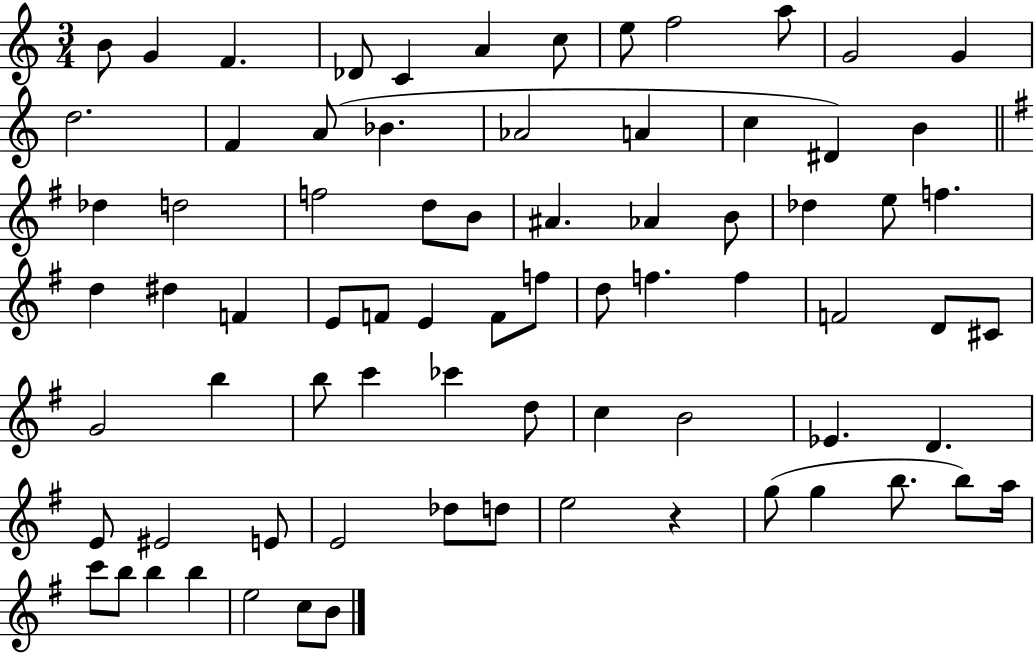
{
  \clef treble
  \numericTimeSignature
  \time 3/4
  \key c \major
  b'8 g'4 f'4. | des'8 c'4 a'4 c''8 | e''8 f''2 a''8 | g'2 g'4 | \break d''2. | f'4 a'8( bes'4. | aes'2 a'4 | c''4 dis'4) b'4 | \break \bar "||" \break \key e \minor des''4 d''2 | f''2 d''8 b'8 | ais'4. aes'4 b'8 | des''4 e''8 f''4. | \break d''4 dis''4 f'4 | e'8 f'8 e'4 f'8 f''8 | d''8 f''4. f''4 | f'2 d'8 cis'8 | \break g'2 b''4 | b''8 c'''4 ces'''4 d''8 | c''4 b'2 | ees'4. d'4. | \break e'8 eis'2 e'8 | e'2 des''8 d''8 | e''2 r4 | g''8( g''4 b''8. b''8) a''16 | \break c'''8 b''8 b''4 b''4 | e''2 c''8 b'8 | \bar "|."
}